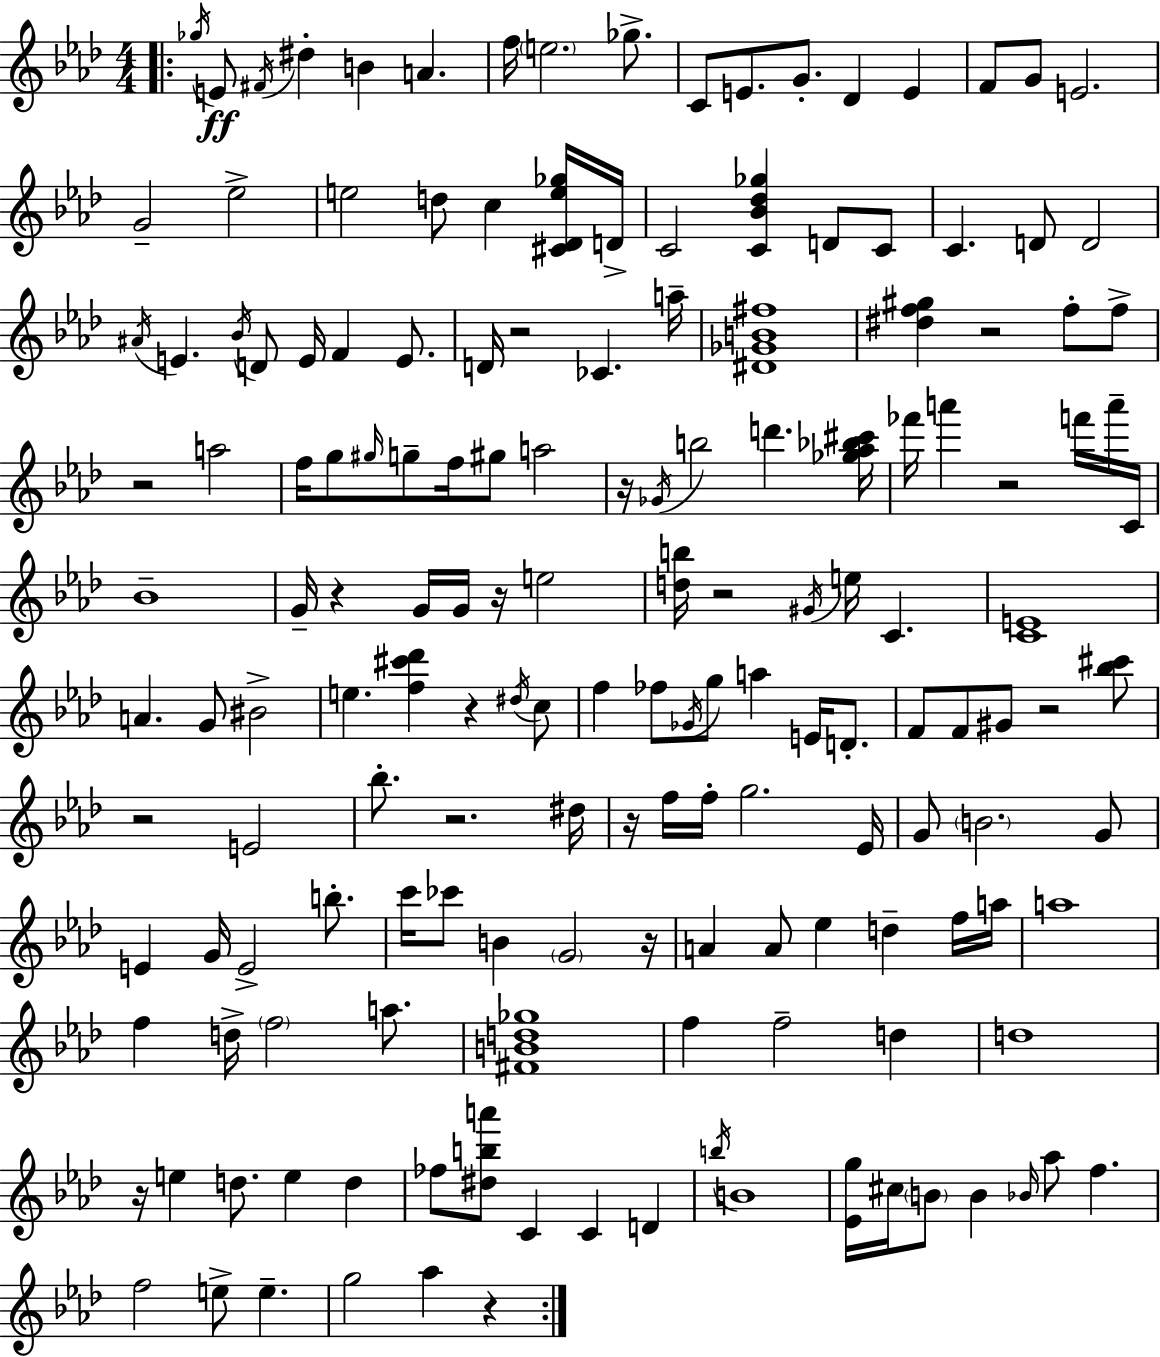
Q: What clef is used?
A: treble